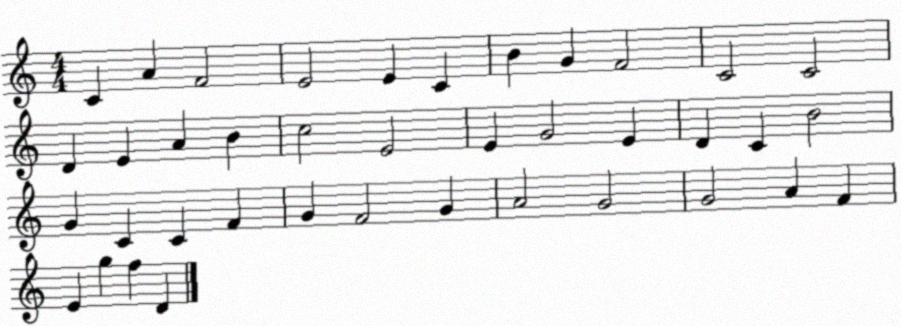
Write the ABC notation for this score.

X:1
T:
M:4/4
L:1/8
K:C
C2 A2 F4 | E4 E2 C2 | B2 G2 F4 | C4 C4 |
D2 E2 A2 B2 | c4 E4 | E2 G4 E2 | D2 C2 B4 |
G2 C2 C2 F2 | G2 F4 G2 | A4 G4 | G4 A2 F2 |
E2 g2 f2 D2 |]